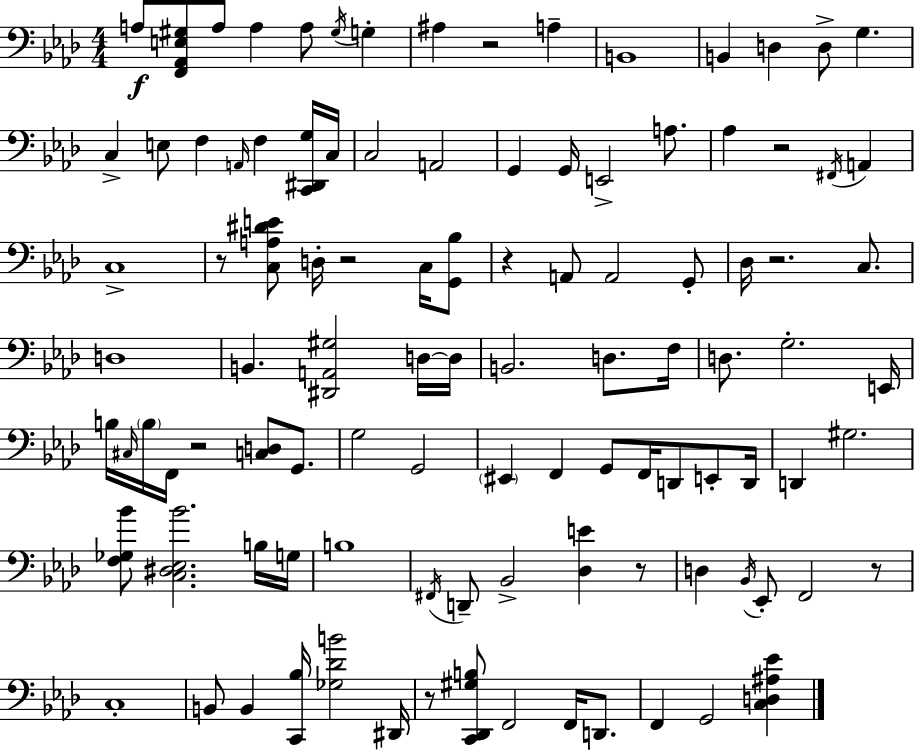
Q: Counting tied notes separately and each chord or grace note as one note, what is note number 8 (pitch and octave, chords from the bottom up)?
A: A#3